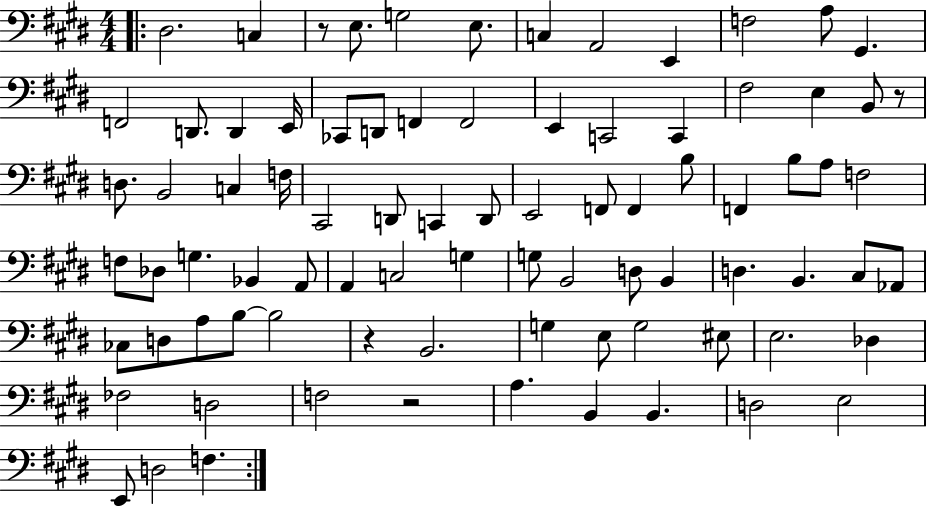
D#3/h. C3/q R/e E3/e. G3/h E3/e. C3/q A2/h E2/q F3/h A3/e G#2/q. F2/h D2/e. D2/q E2/s Cb2/e D2/e F2/q F2/h E2/q C2/h C2/q F#3/h E3/q B2/e R/e D3/e. B2/h C3/q F3/s C#2/h D2/e C2/q D2/e E2/h F2/e F2/q B3/e F2/q B3/e A3/e F3/h F3/e Db3/e G3/q. Bb2/q A2/e A2/q C3/h G3/q G3/e B2/h D3/e B2/q D3/q. B2/q. C#3/e Ab2/e Cb3/e D3/e A3/e B3/e B3/h R/q B2/h. G3/q E3/e G3/h E#3/e E3/h. Db3/q Fb3/h D3/h F3/h R/h A3/q. B2/q B2/q. D3/h E3/h E2/e D3/h F3/q.